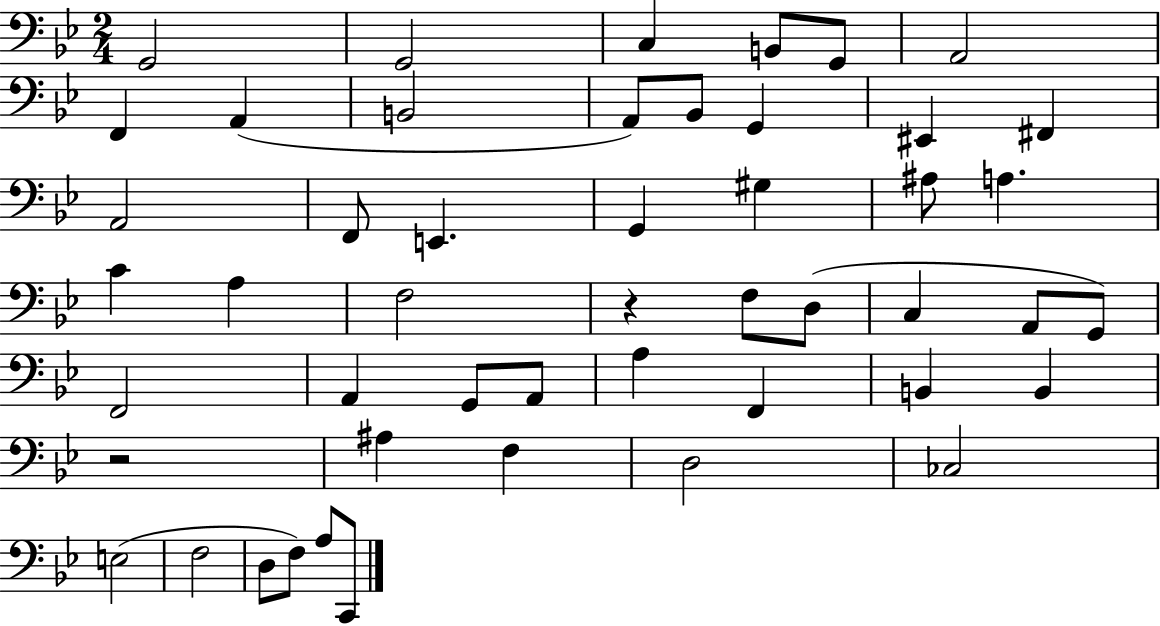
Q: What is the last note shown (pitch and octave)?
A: C2